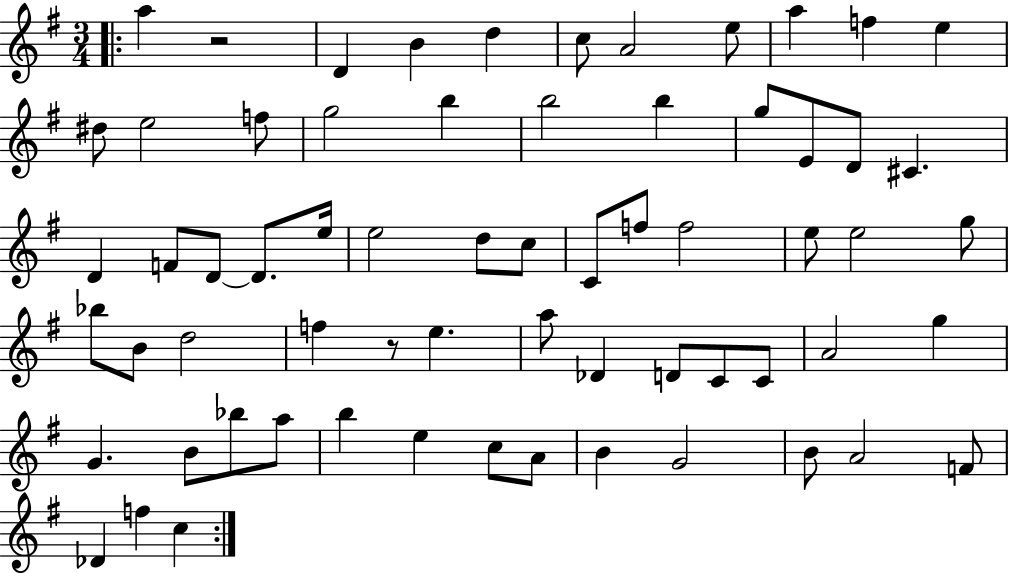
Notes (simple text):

A5/q R/h D4/q B4/q D5/q C5/e A4/h E5/e A5/q F5/q E5/q D#5/e E5/h F5/e G5/h B5/q B5/h B5/q G5/e E4/e D4/e C#4/q. D4/q F4/e D4/e D4/e. E5/s E5/h D5/e C5/e C4/e F5/e F5/h E5/e E5/h G5/e Bb5/e B4/e D5/h F5/q R/e E5/q. A5/e Db4/q D4/e C4/e C4/e A4/h G5/q G4/q. B4/e Bb5/e A5/e B5/q E5/q C5/e A4/e B4/q G4/h B4/e A4/h F4/e Db4/q F5/q C5/q